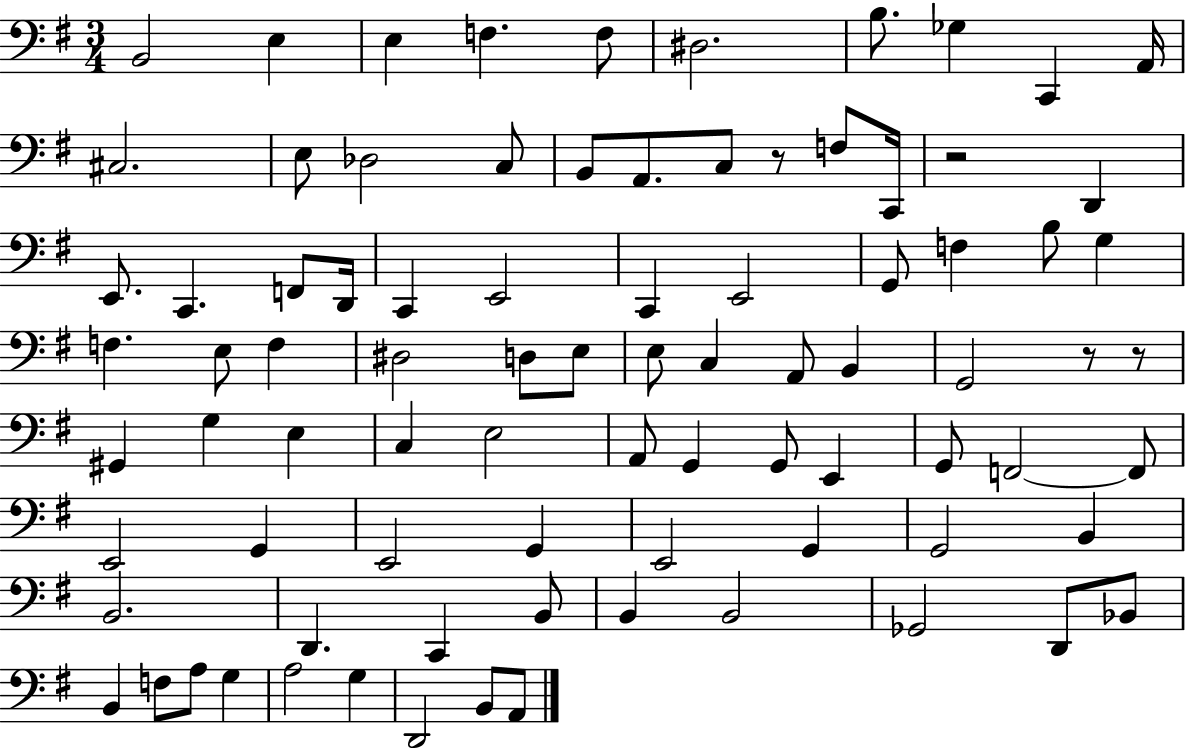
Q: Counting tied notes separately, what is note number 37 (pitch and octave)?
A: D3